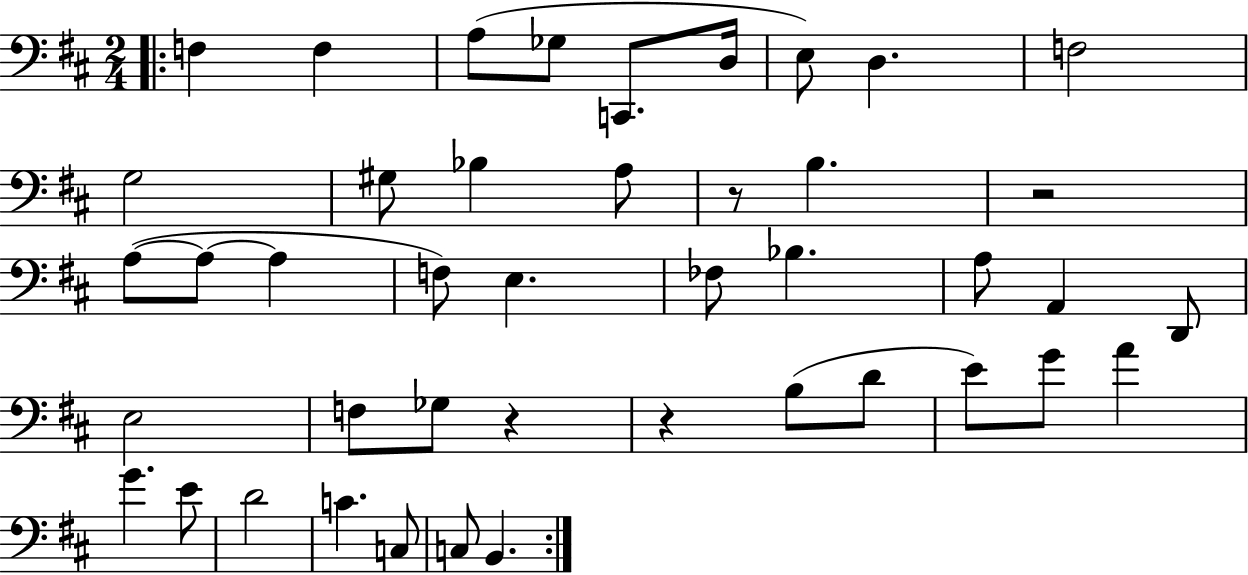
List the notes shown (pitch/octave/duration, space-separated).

F3/q F3/q A3/e Gb3/e C2/e. D3/s E3/e D3/q. F3/h G3/h G#3/e Bb3/q A3/e R/e B3/q. R/h A3/e A3/e A3/q F3/e E3/q. Fb3/e Bb3/q. A3/e A2/q D2/e E3/h F3/e Gb3/e R/q R/q B3/e D4/e E4/e G4/e A4/q G4/q. E4/e D4/h C4/q. C3/e C3/e B2/q.